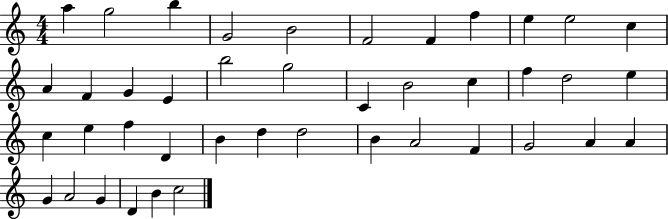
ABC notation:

X:1
T:
M:4/4
L:1/8
K:C
a2 g4 b2 | G4 B4 | F4 F2 f2 | e2 e4 c2 |
A2 F2 G2 E2 | b4 g4 | C2 B4 c2 | f2 d4 e2 |
c2 e2 f2 D2 | B2 d2 d4 | B2 A4 F2 | G4 A2 A2 |
G2 A4 G2 | D2 B2 c4 |]